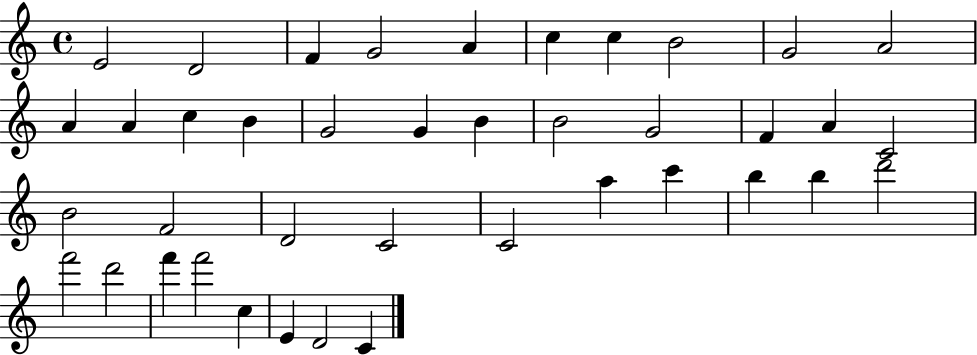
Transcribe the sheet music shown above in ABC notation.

X:1
T:
M:C
L:1/8
K:C
E4 D4 | F2 G4 A2 | c2 c2 B4 | G4 A4 |
A2 A2 c2 B2 | G4 G2 B2 | B4 G4 | F2 A2 C4 |
B4 F4 | D4 C4 | C4 a2 c'2 | b2 b2 d'4 |
f'4 d'4 | f'2 f'4 c2 | E2 D4 C2 |]